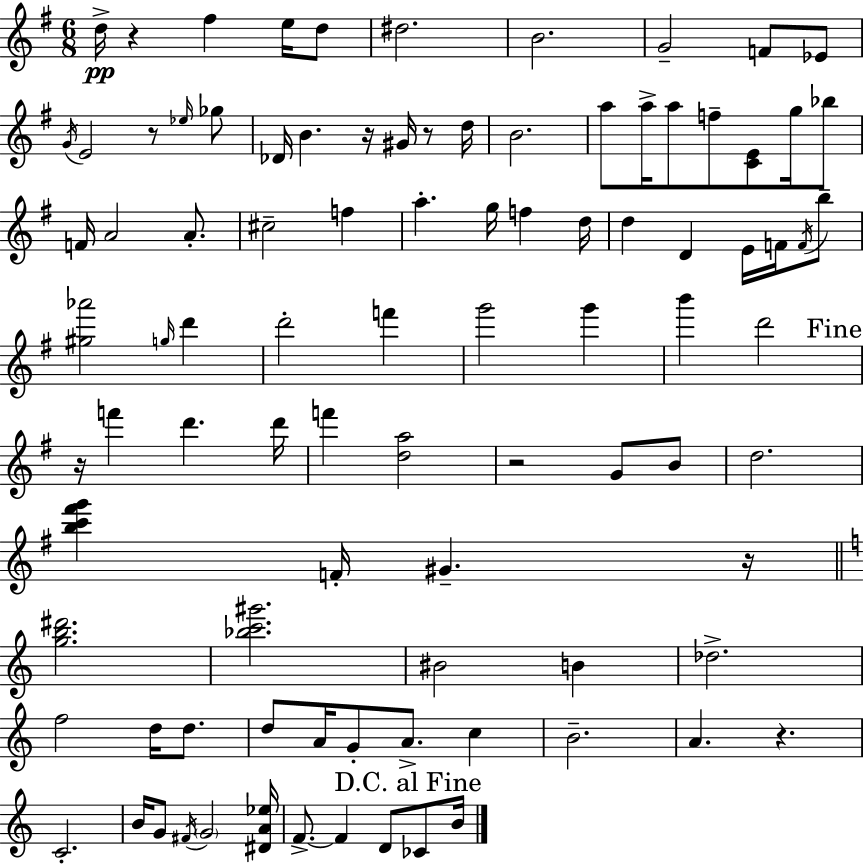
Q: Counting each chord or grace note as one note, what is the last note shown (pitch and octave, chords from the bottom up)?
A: B4